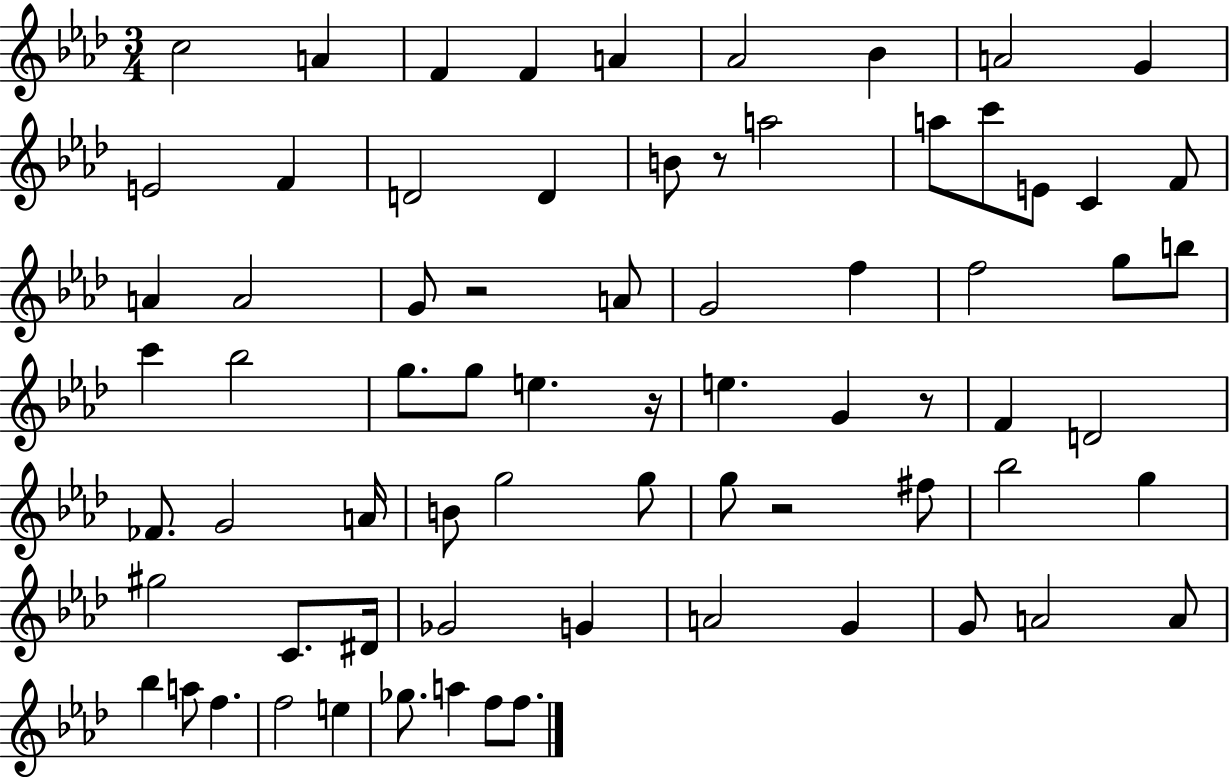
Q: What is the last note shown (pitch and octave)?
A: F5